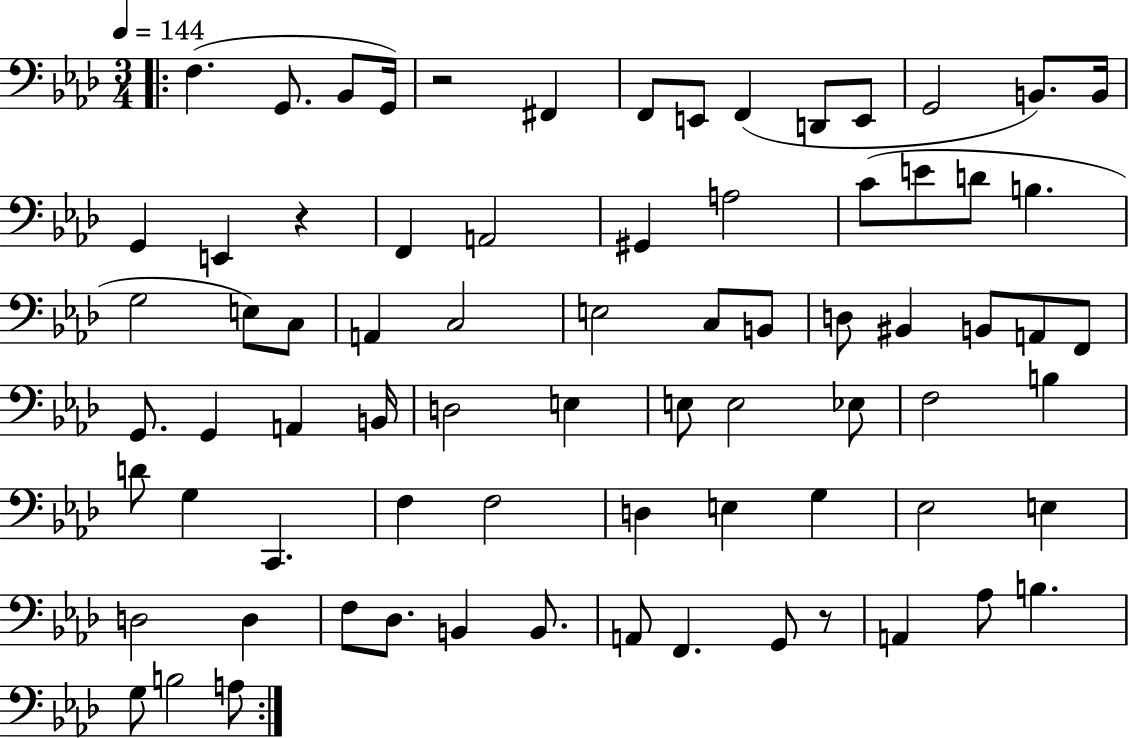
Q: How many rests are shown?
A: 3